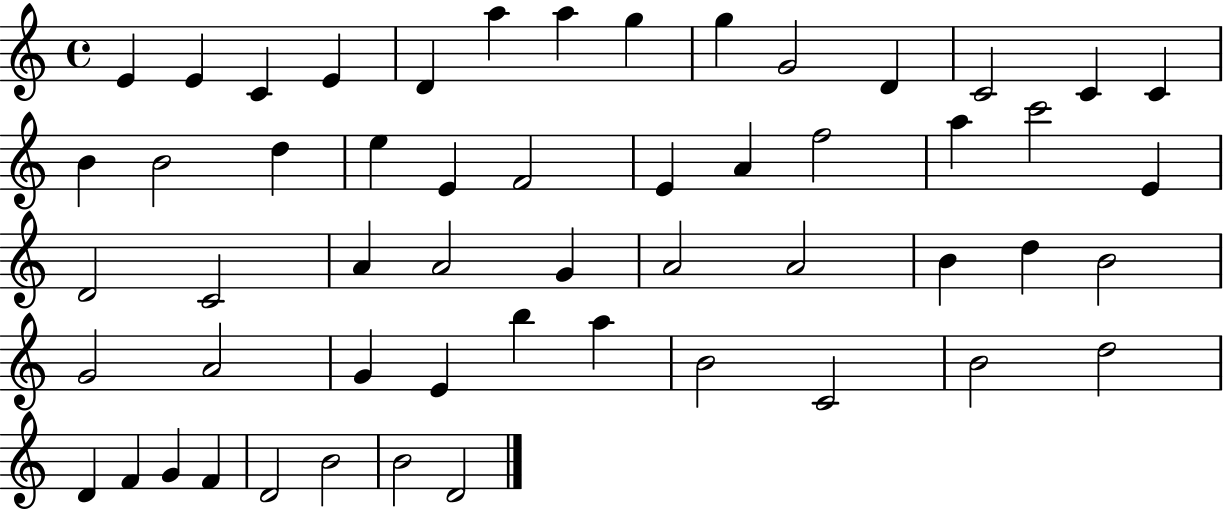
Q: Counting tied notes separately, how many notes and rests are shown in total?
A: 54